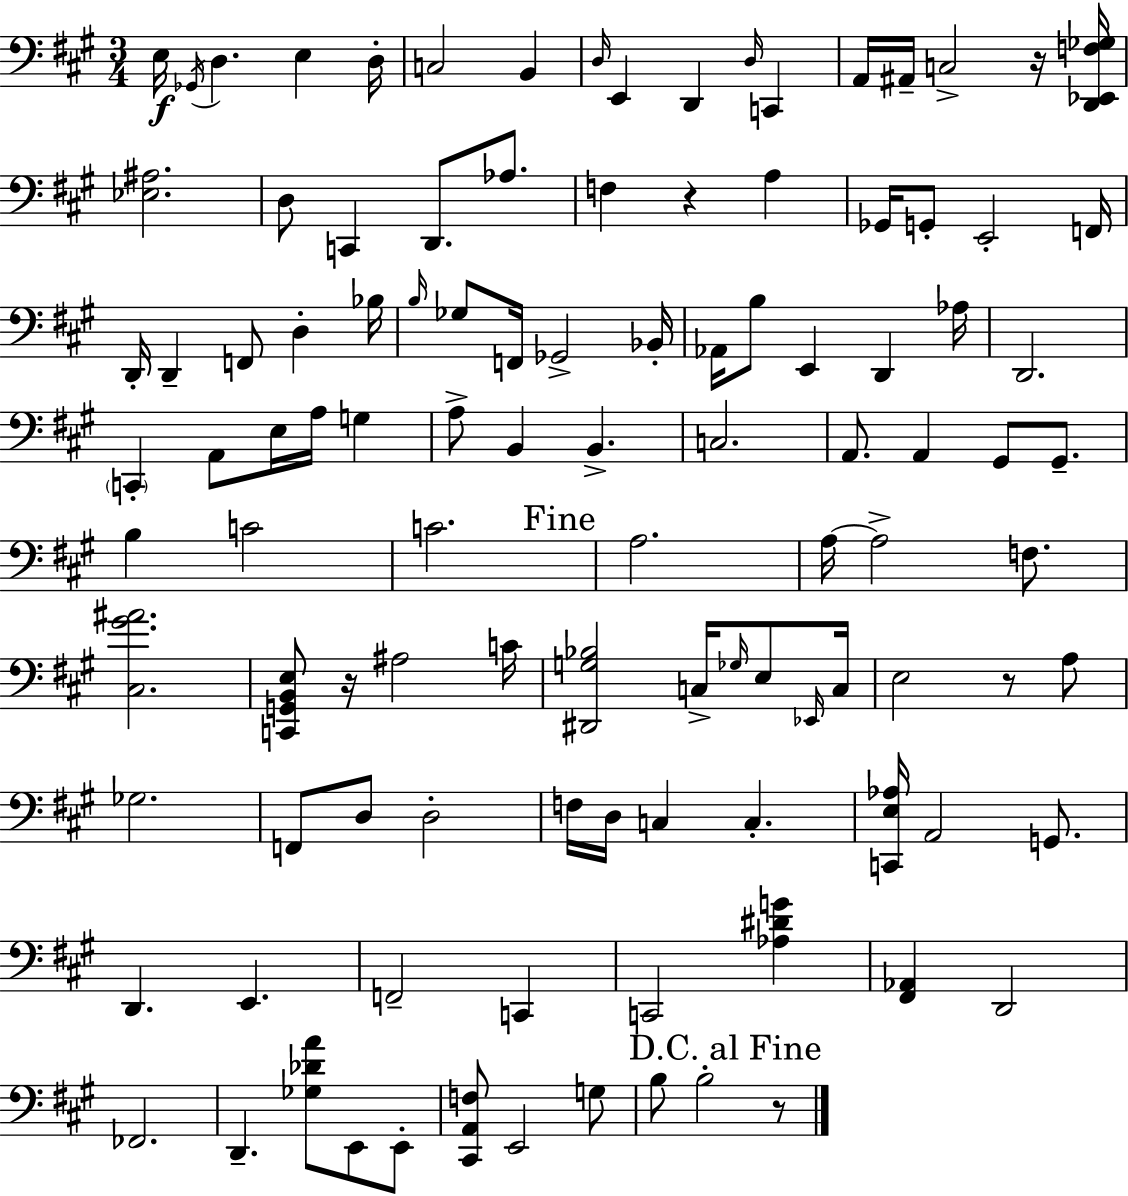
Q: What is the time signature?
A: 3/4